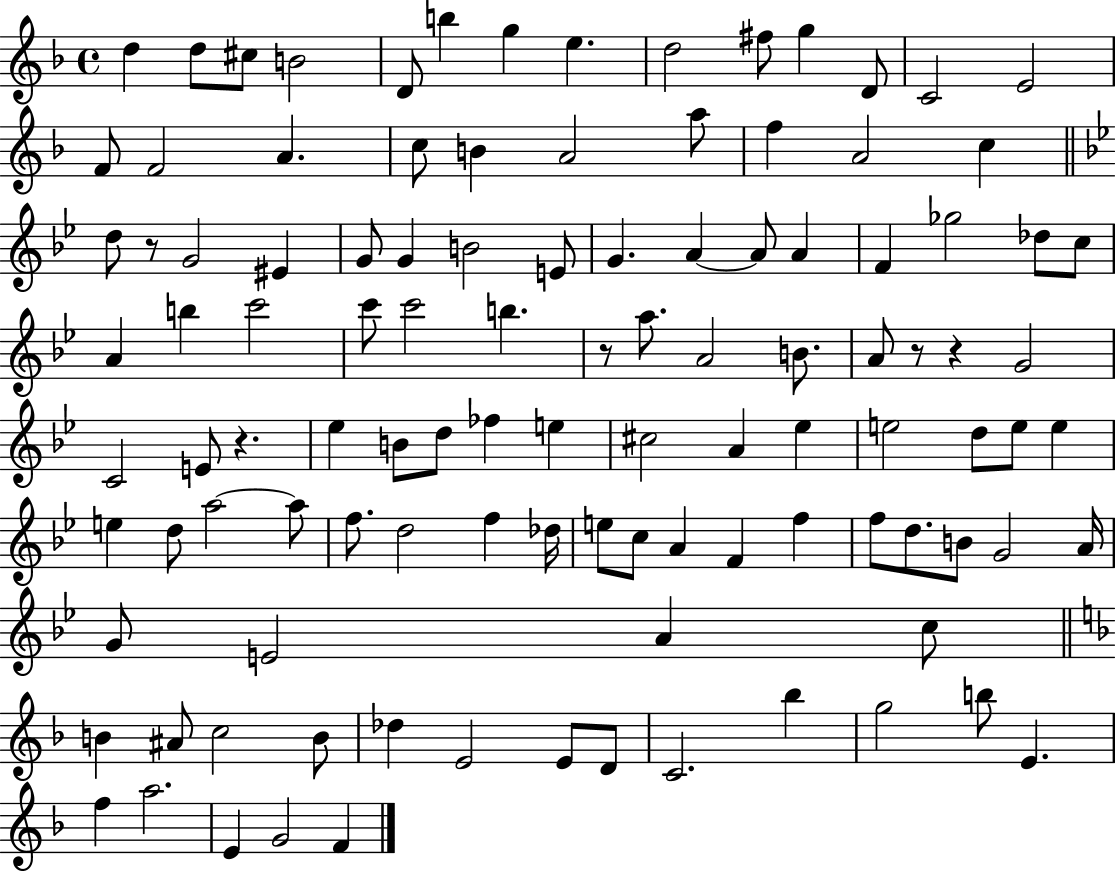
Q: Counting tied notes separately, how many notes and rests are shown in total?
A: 109